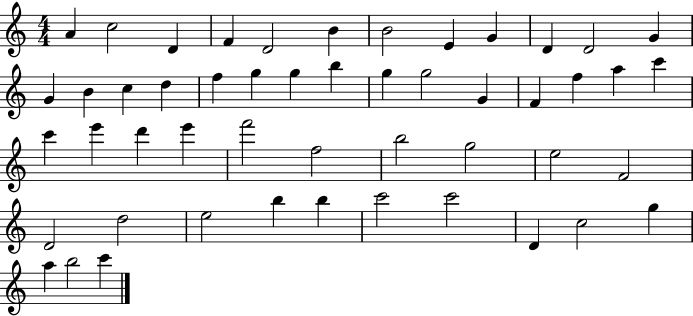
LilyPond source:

{
  \clef treble
  \numericTimeSignature
  \time 4/4
  \key c \major
  a'4 c''2 d'4 | f'4 d'2 b'4 | b'2 e'4 g'4 | d'4 d'2 g'4 | \break g'4 b'4 c''4 d''4 | f''4 g''4 g''4 b''4 | g''4 g''2 g'4 | f'4 f''4 a''4 c'''4 | \break c'''4 e'''4 d'''4 e'''4 | f'''2 f''2 | b''2 g''2 | e''2 f'2 | \break d'2 d''2 | e''2 b''4 b''4 | c'''2 c'''2 | d'4 c''2 g''4 | \break a''4 b''2 c'''4 | \bar "|."
}